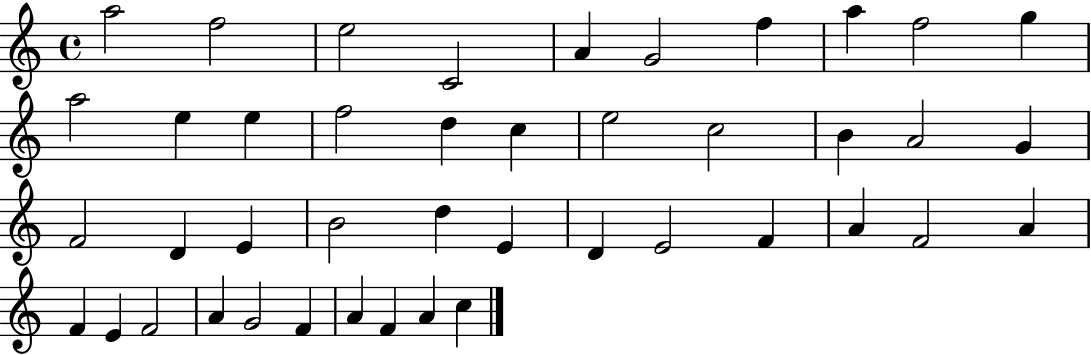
A5/h F5/h E5/h C4/h A4/q G4/h F5/q A5/q F5/h G5/q A5/h E5/q E5/q F5/h D5/q C5/q E5/h C5/h B4/q A4/h G4/q F4/h D4/q E4/q B4/h D5/q E4/q D4/q E4/h F4/q A4/q F4/h A4/q F4/q E4/q F4/h A4/q G4/h F4/q A4/q F4/q A4/q C5/q